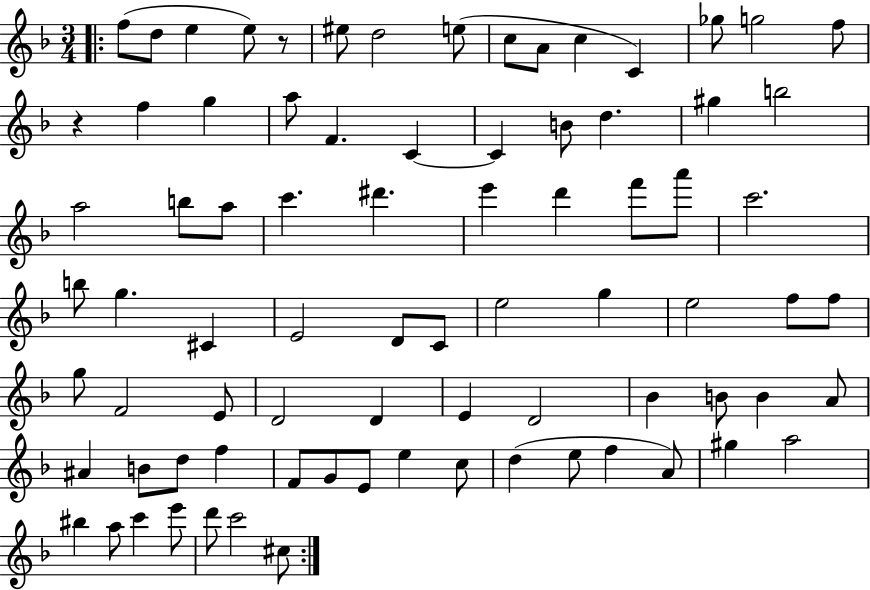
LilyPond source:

{
  \clef treble
  \numericTimeSignature
  \time 3/4
  \key f \major
  \repeat volta 2 { \bar ".|:" f''8( d''8 e''4 e''8) r8 | eis''8 d''2 e''8( | c''8 a'8 c''4 c'4) | ges''8 g''2 f''8 | \break r4 f''4 g''4 | a''8 f'4. c'4~ | c'4 b'8 d''4. | gis''4 b''2 | \break a''2 b''8 a''8 | c'''4. dis'''4. | e'''4 d'''4 f'''8 a'''8 | c'''2. | \break b''8 g''4. cis'4 | e'2 d'8 c'8 | e''2 g''4 | e''2 f''8 f''8 | \break g''8 f'2 e'8 | d'2 d'4 | e'4 d'2 | bes'4 b'8 b'4 a'8 | \break ais'4 b'8 d''8 f''4 | f'8 g'8 e'8 e''4 c''8 | d''4( e''8 f''4 a'8) | gis''4 a''2 | \break bis''4 a''8 c'''4 e'''8 | d'''8 c'''2 cis''8 | }
}